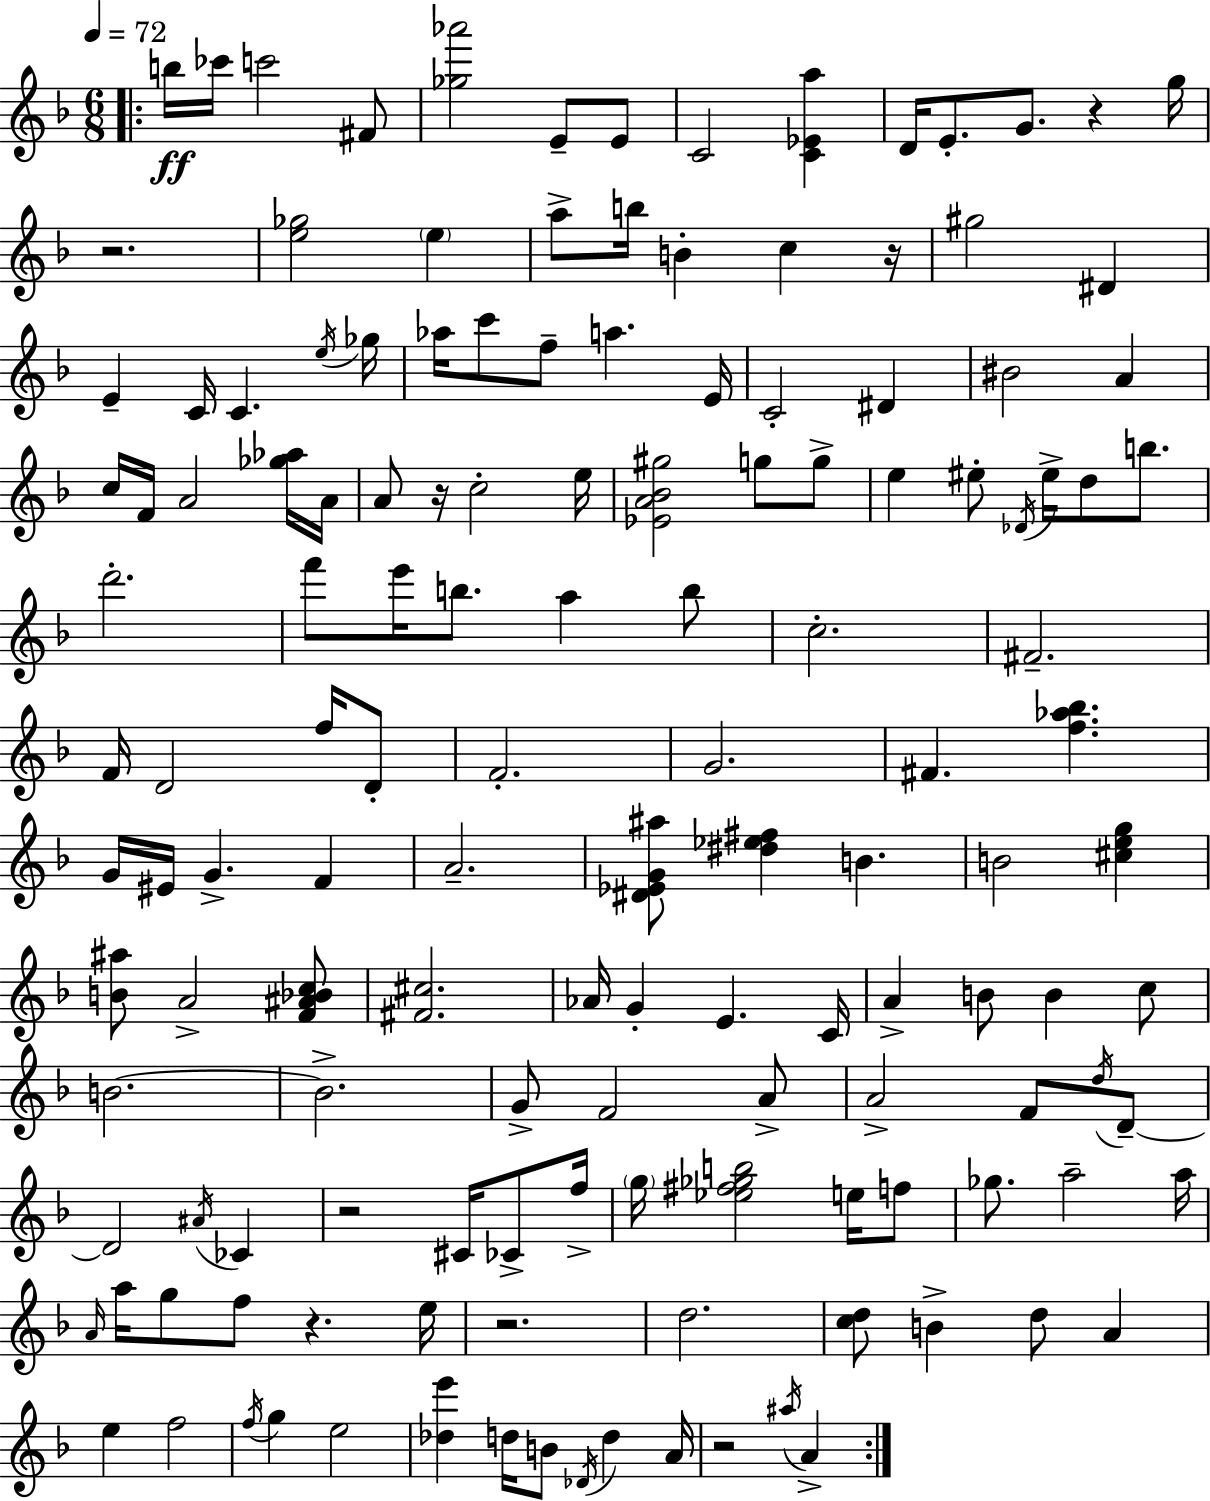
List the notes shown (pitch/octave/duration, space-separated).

B5/s Cb6/s C6/h F#4/e [Gb5,Ab6]/h E4/e E4/e C4/h [C4,Eb4,A5]/q D4/s E4/e. G4/e. R/q G5/s R/h. [E5,Gb5]/h E5/q A5/e B5/s B4/q C5/q R/s G#5/h D#4/q E4/q C4/s C4/q. {E5/s} Gb5/s Ab5/s C6/e F5/e A5/q. E4/s C4/h D#4/q B#4/h A4/q C5/s F4/s A4/h [Gb5,Ab5]/s A4/s A4/e R/s C5/h E5/s [Eb4,A4,Bb4,G#5]/h G5/e G5/e E5/q E#5/e {Db4/s} E#5/s D5/e B5/e. D6/h. F6/e E6/s B5/e. A5/q B5/e C5/h. F#4/h. F4/s D4/h F5/s D4/e F4/h. G4/h. F#4/q. [F5,Ab5,Bb5]/q. G4/s E#4/s G4/q. F4/q A4/h. [D#4,Eb4,G4,A#5]/e [D#5,Eb5,F#5]/q B4/q. B4/h [C#5,E5,G5]/q [B4,A#5]/e A4/h [F4,A#4,Bb4,C5]/e [F#4,C#5]/h. Ab4/s G4/q E4/q. C4/s A4/q B4/e B4/q C5/e B4/h. B4/h. G4/e F4/h A4/e A4/h F4/e {D5/s} D4/e D4/h {A#4/s} Cb4/q R/h C#4/s Cb4/e F5/s G5/s [Eb5,F#5,Gb5,B5]/h E5/s F5/e Gb5/e. A5/h A5/s {A4/s} A5/s G5/e F5/e R/q. E5/s R/h. D5/h. [C5,D5]/e B4/q D5/e A4/q E5/q F5/h {F5/s} G5/q E5/h [Db5,E6]/q D5/s B4/e {Db4/s} D5/q A4/s R/h {A#5/s} A4/q